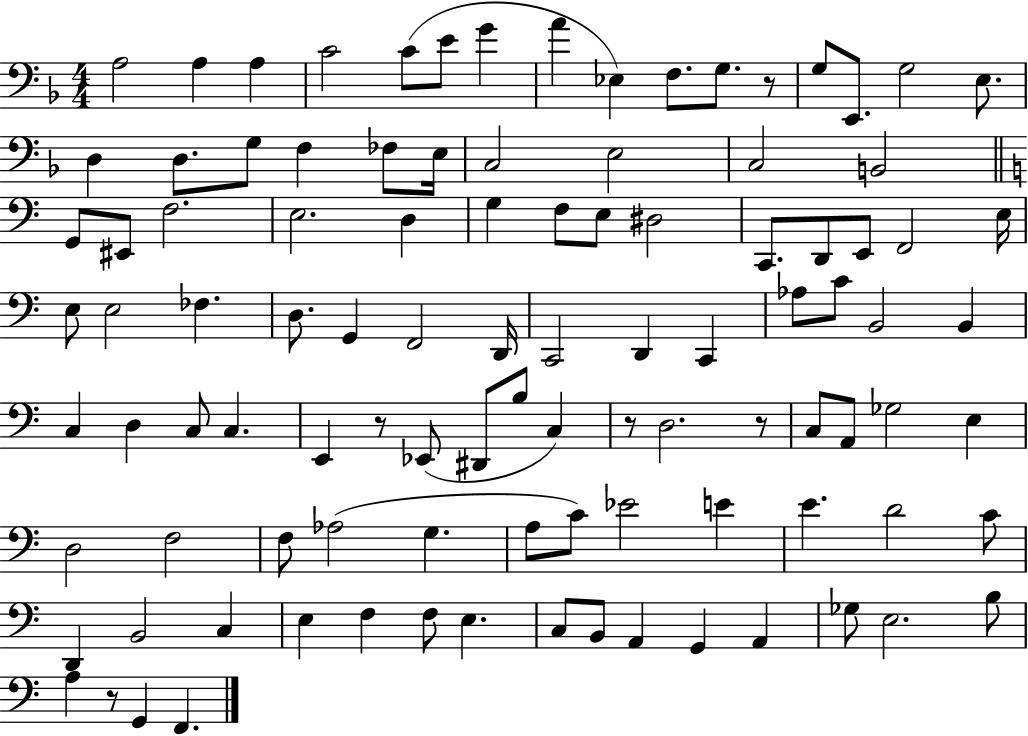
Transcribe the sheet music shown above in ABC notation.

X:1
T:
M:4/4
L:1/8
K:F clef=bass
A,4 A,2 A,2 | C4 (C E G2 | A2 _E,2) F,3/2 G,3/2 z | G, E,,3/2 G,4 E,3/2 |
D,2 D,3/2 G, F,2 _F, E,/2 | C,4 E,4 | C,4 =B,,4 ||
K:C clef=bass
G,, ^E,, F,6 | E,6 D,2 | G,2 F, E, ^D,4 | C,,3/2 D,, E,, F,,4 E,/2 |
E, E,4 _F,3 | D,3/2 G,,2 F,,4 D,,/2 | C,,4 D,,2 C,,2 | _A, C B,,4 B,,2 |
C,2 D,2 C, C,3 | E,,2 z (_E,, ^D,, B, C,2) | z D,6 z | C, A,, _G,4 E,2 |
D,4 F,4 | F, (_A,4 G,3 | A, C) _E4 =E2 | E3 D4 C |
D,,2 B,,4 C,2 | E,2 F,2 F, E,3 | C, B,, A,,2 G,,2 A,,2 | _G, E,6 B, |
A,2 z G,,2 F,,3 |]